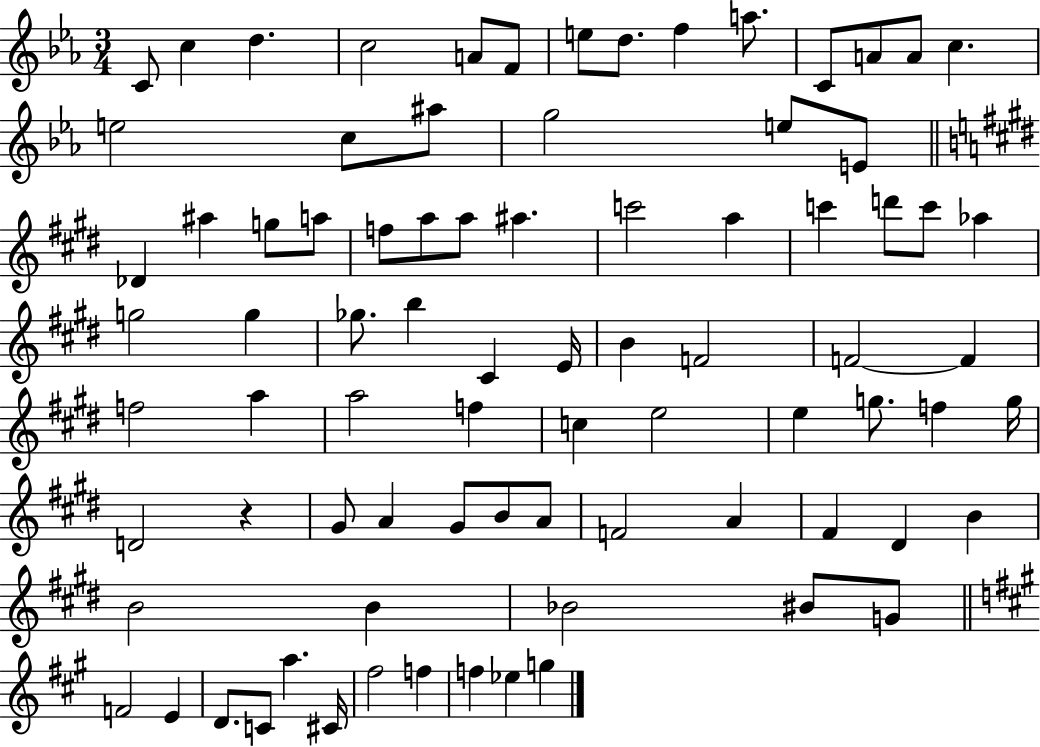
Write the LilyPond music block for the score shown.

{
  \clef treble
  \numericTimeSignature
  \time 3/4
  \key ees \major
  c'8 c''4 d''4. | c''2 a'8 f'8 | e''8 d''8. f''4 a''8. | c'8 a'8 a'8 c''4. | \break e''2 c''8 ais''8 | g''2 e''8 e'8 | \bar "||" \break \key e \major des'4 ais''4 g''8 a''8 | f''8 a''8 a''8 ais''4. | c'''2 a''4 | c'''4 d'''8 c'''8 aes''4 | \break g''2 g''4 | ges''8. b''4 cis'4 e'16 | b'4 f'2 | f'2~ f'4 | \break f''2 a''4 | a''2 f''4 | c''4 e''2 | e''4 g''8. f''4 g''16 | \break d'2 r4 | gis'8 a'4 gis'8 b'8 a'8 | f'2 a'4 | fis'4 dis'4 b'4 | \break b'2 b'4 | bes'2 bis'8 g'8 | \bar "||" \break \key a \major f'2 e'4 | d'8. c'8 a''4. cis'16 | fis''2 f''4 | f''4 ees''4 g''4 | \break \bar "|."
}